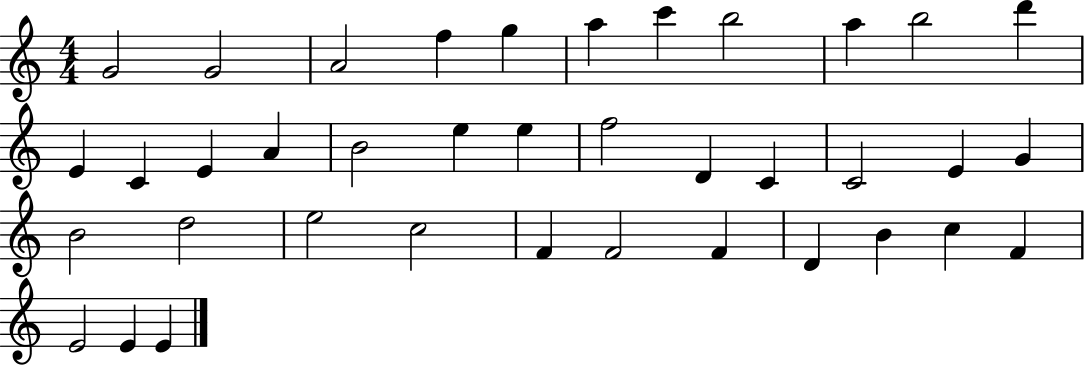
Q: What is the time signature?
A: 4/4